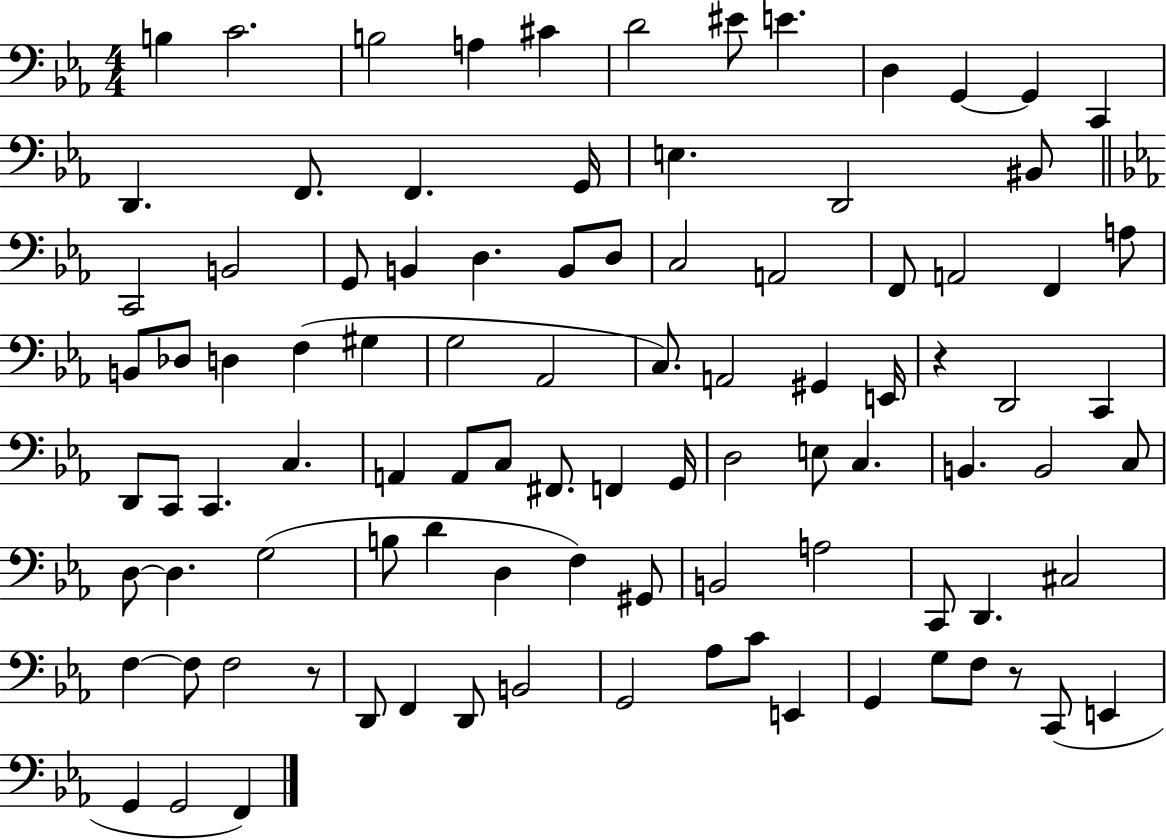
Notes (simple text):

B3/q C4/h. B3/h A3/q C#4/q D4/h E#4/e E4/q. D3/q G2/q G2/q C2/q D2/q. F2/e. F2/q. G2/s E3/q. D2/h B#2/e C2/h B2/h G2/e B2/q D3/q. B2/e D3/e C3/h A2/h F2/e A2/h F2/q A3/e B2/e Db3/e D3/q F3/q G#3/q G3/h Ab2/h C3/e. A2/h G#2/q E2/s R/q D2/h C2/q D2/e C2/e C2/q. C3/q. A2/q A2/e C3/e F#2/e. F2/q G2/s D3/h E3/e C3/q. B2/q. B2/h C3/e D3/e D3/q. G3/h B3/e D4/q D3/q F3/q G#2/e B2/h A3/h C2/e D2/q. C#3/h F3/q F3/e F3/h R/e D2/e F2/q D2/e B2/h G2/h Ab3/e C4/e E2/q G2/q G3/e F3/e R/e C2/e E2/q G2/q G2/h F2/q